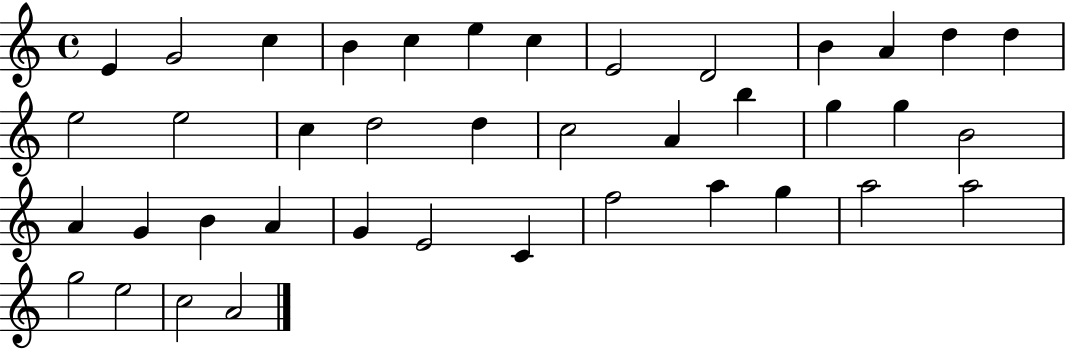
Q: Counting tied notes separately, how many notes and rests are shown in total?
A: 40